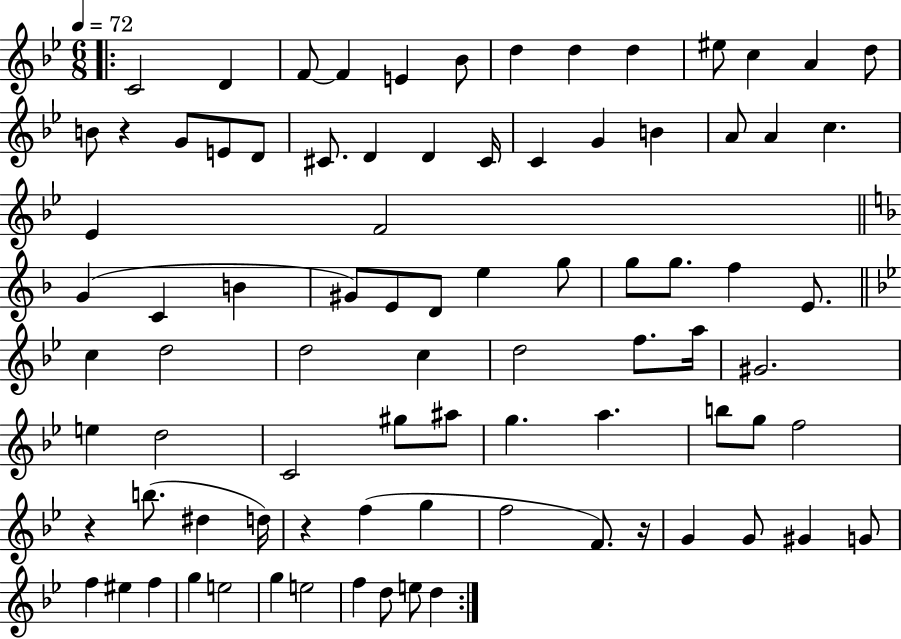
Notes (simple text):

C4/h D4/q F4/e F4/q E4/q Bb4/e D5/q D5/q D5/q E#5/e C5/q A4/q D5/e B4/e R/q G4/e E4/e D4/e C#4/e. D4/q D4/q C#4/s C4/q G4/q B4/q A4/e A4/q C5/q. Eb4/q F4/h G4/q C4/q B4/q G#4/e E4/e D4/e E5/q G5/e G5/e G5/e. F5/q E4/e. C5/q D5/h D5/h C5/q D5/h F5/e. A5/s G#4/h. E5/q D5/h C4/h G#5/e A#5/e G5/q. A5/q. B5/e G5/e F5/h R/q B5/e. D#5/q D5/s R/q F5/q G5/q F5/h F4/e. R/s G4/q G4/e G#4/q G4/e F5/q E#5/q F5/q G5/q E5/h G5/q E5/h F5/q D5/e E5/e D5/q